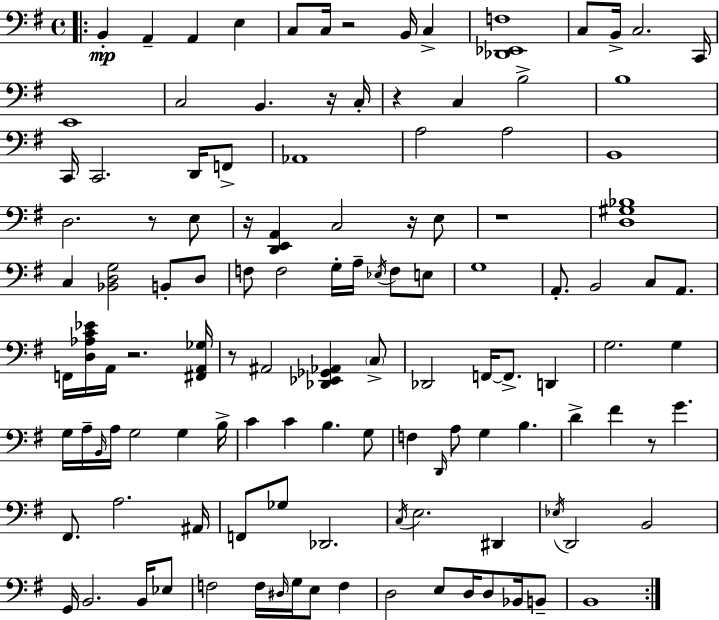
B2/q A2/q A2/q E3/q C3/e C3/s R/h B2/s C3/q [Db2,Eb2,F3]/w C3/e B2/s C3/h. C2/s E2/w C3/h B2/q. R/s C3/s R/q C3/q B3/h B3/w C2/s C2/h. D2/s F2/e Ab2/w A3/h A3/h B2/w D3/h. R/e E3/e R/s [D2,E2,A2]/q C3/h R/s E3/e R/w [D3,G#3,Bb3]/w C3/q [Bb2,D3,G3]/h B2/e D3/e F3/e F3/h G3/s A3/s {Eb3/s} F3/e E3/e G3/w A2/e. B2/h C3/e A2/e. F2/s [D3,Ab3,C4,Eb4]/s A2/s R/h. [F#2,A2,Gb3]/s R/e A#2/h [Db2,Eb2,Gb2,Ab2]/q C3/e Db2/h F2/s F2/e. D2/q G3/h. G3/q G3/s A3/s {B2/s} A3/s G3/h G3/q B3/s C4/q C4/q B3/q. G3/e F3/q {D2/s} A3/e G3/q B3/q. D4/q F#4/q R/e G4/q. F#2/e. A3/h. A#2/s F2/e Gb3/e Db2/h. {C3/s} E3/h. D#2/q {Eb3/s} D2/h B2/h G2/s B2/h. B2/s Eb3/e F3/h F3/s {D#3/s} G3/s E3/e F3/q D3/h E3/e D3/s D3/e Bb2/s B2/e B2/w